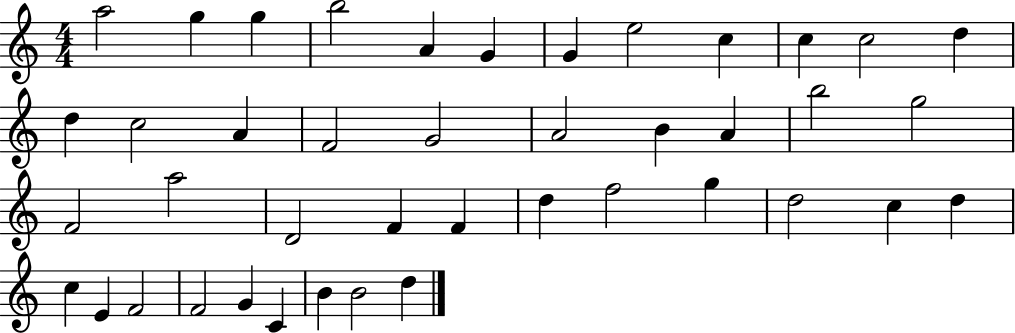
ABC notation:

X:1
T:
M:4/4
L:1/8
K:C
a4 g2 g2 | b4 A2 G2 | G2 e4 c2 | c2 c4 d2 |
d2 c4 A2 | F4 G4 | A4 B2 A2 | b4 g4 |
F4 a4 | D4 F2 F2 | d2 f4 g2 | d4 c2 d2 |
c2 E2 F4 | F4 G2 C2 | B2 B4 d2 |]